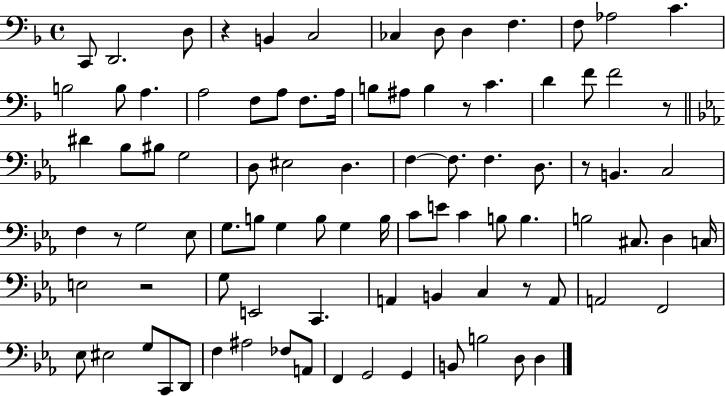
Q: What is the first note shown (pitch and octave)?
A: C2